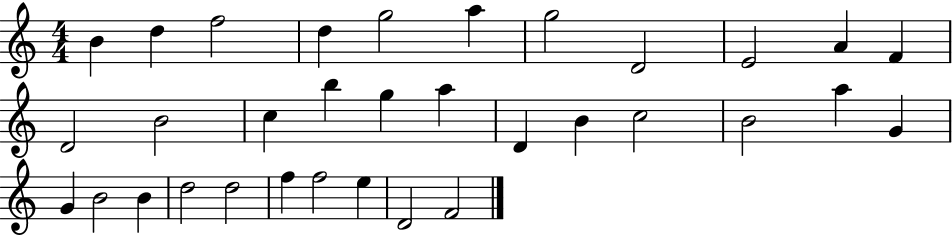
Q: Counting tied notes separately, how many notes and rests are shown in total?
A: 33